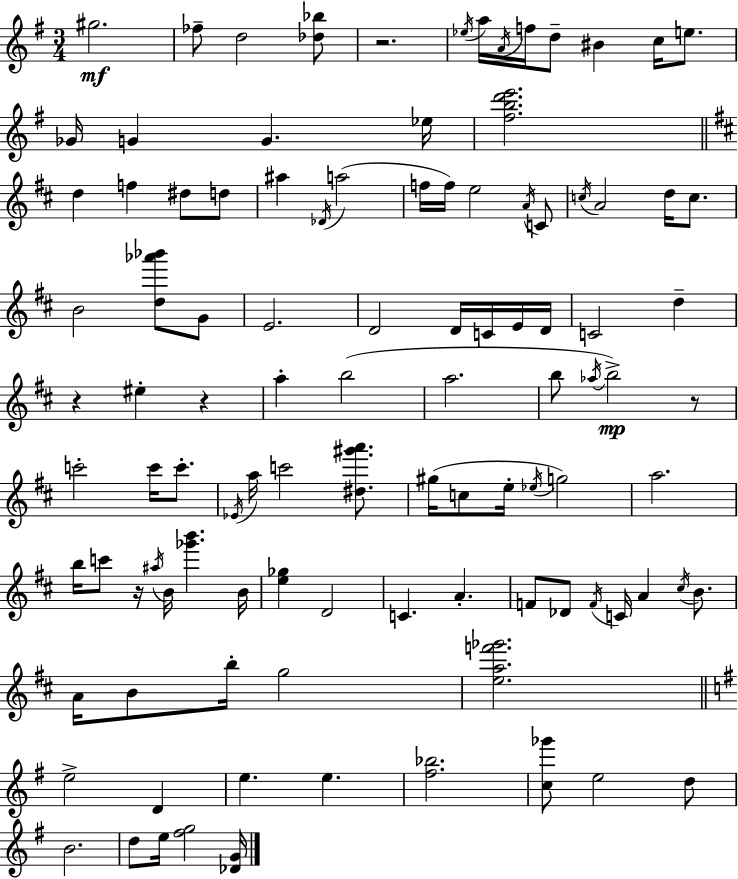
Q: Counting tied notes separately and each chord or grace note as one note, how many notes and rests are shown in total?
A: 104